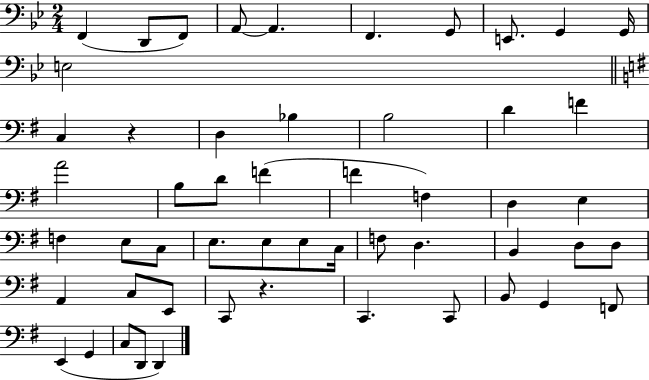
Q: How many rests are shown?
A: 2